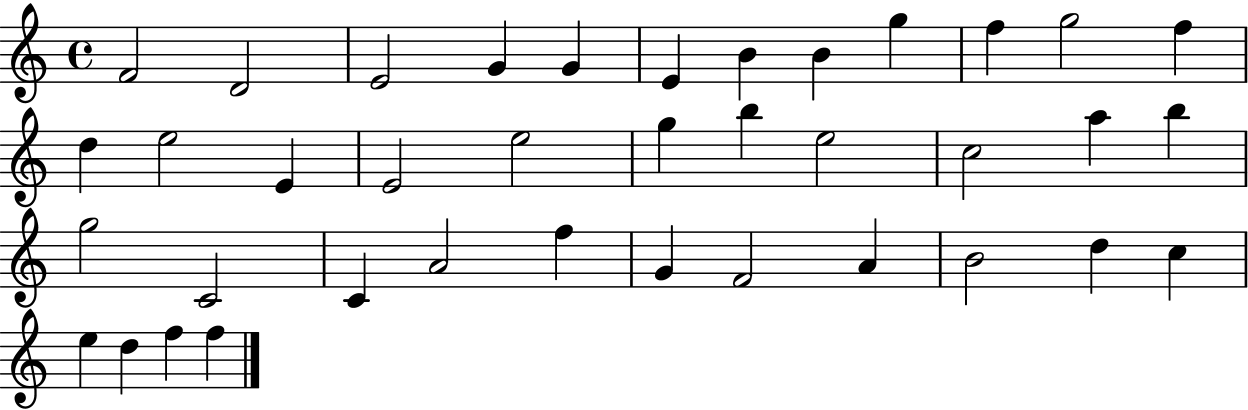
F4/h D4/h E4/h G4/q G4/q E4/q B4/q B4/q G5/q F5/q G5/h F5/q D5/q E5/h E4/q E4/h E5/h G5/q B5/q E5/h C5/h A5/q B5/q G5/h C4/h C4/q A4/h F5/q G4/q F4/h A4/q B4/h D5/q C5/q E5/q D5/q F5/q F5/q